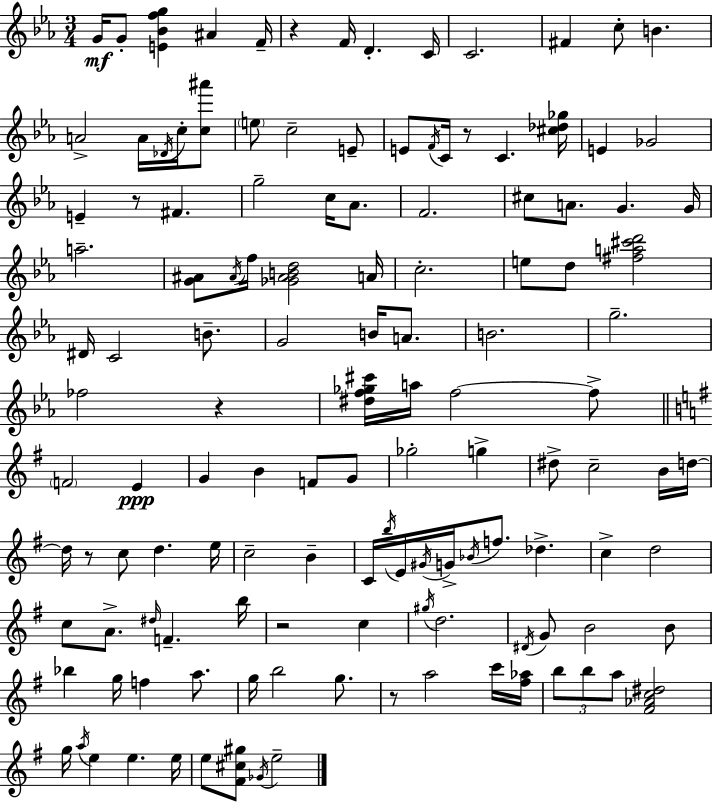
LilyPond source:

{
  \clef treble
  \numericTimeSignature
  \time 3/4
  \key c \minor
  g'16\mf g'8-. <e' bes' f'' g''>4 ais'4 f'16-- | r4 f'16 d'4.-. c'16 | c'2. | fis'4 c''8-. b'4. | \break a'2-> a'16 \acciaccatura { des'16 } c''16-. <c'' ais'''>8 | \parenthesize e''8 c''2-- e'8-- | e'8 \acciaccatura { f'16 } c'16 r8 c'4. <cis'' des'' ges''>16 | e'4 ges'2 | \break e'4-- r8 fis'4. | g''2-- c''16 aes'8. | f'2. | cis''8 a'8. g'4. g'16 | \break a''2.-- | <g' ais'>8 \acciaccatura { ais'16 } f''16 <ges' ais' b' d''>2 a'16 | c''2.-. | e''8 d''8 <fis'' a'' cis''' d'''>2 | \break dis'16 c'2 b'8.-- | g'2 b'16 a'8. | b'2. | g''2.-- | \break fes''2 r4 | <dis'' f'' ges'' cis'''>16 a''16 f''2~ f''8-> | \bar "||" \break \key e \minor \parenthesize f'2 e'4\ppp | g'4 b'4 f'8 g'8 | ges''2-. g''4-> | dis''8-> c''2-- b'16 d''16~ | \break d''16 r8 c''8 d''4. e''16 | c''2-- b'4-- | c'16 \acciaccatura { b''16 } e'16 \acciaccatura { gis'16 } g'16-> \acciaccatura { bes'16 } f''8. des''4.-> | c''4-> d''2 | \break c''8 a'8.-> \grace { dis''16 } f'4.-- b''16 | r2 c''4 | \acciaccatura { gis''16 } d''2. | \acciaccatura { dis'16 } g'8 b'2 b'8 | \break bes''4 g''16 f''4 a''8. | g''16 b''2 g''8. | r8 a''2 c'''16 <fis'' aes''>16 | \tuplet 3/2 { b''8 b''8 a''8 } <fis' aes' c'' dis''>2 | \break g''16 \acciaccatura { a''16 } e''4 e''4. e''16 | e''8 <fis' cis'' gis''>8 \acciaccatura { ges'16 } e''2-- | \bar "|."
}